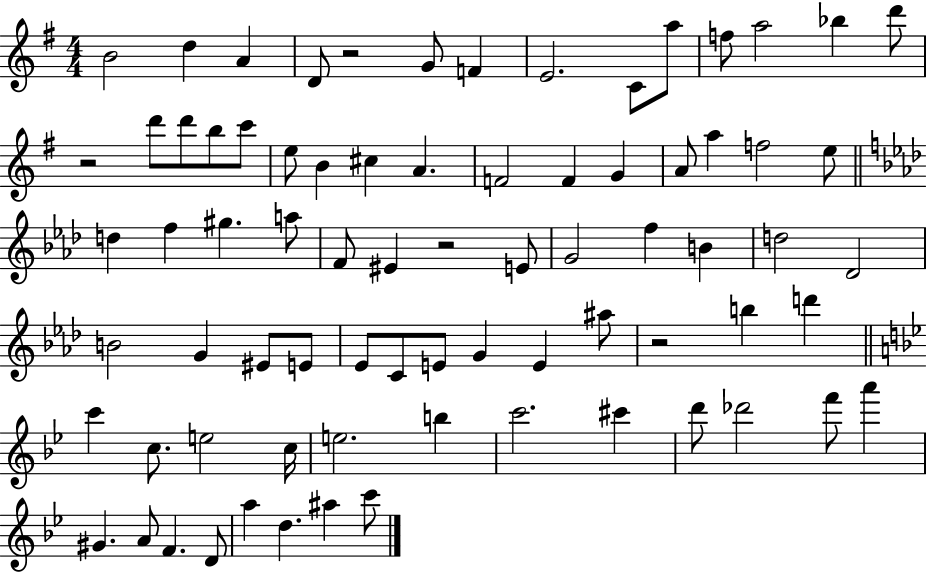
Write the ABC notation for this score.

X:1
T:
M:4/4
L:1/8
K:G
B4 d2 A2 | D z4 G =F2 | E6 C a | =f a4 _b2 d' |
z4 d' d' b c' | e B2 ^c2 A3 | =F4 =F2 G2 | A a2 =f4 e ||
K:Ab
=d2 f2 ^g3 =a | F ^E2 z4 =E | G4 f2 =B2 | =d4 _D4 |
=B4 G2 ^E =E | E C =E G2 =E2 ^a | z4 =b2 =d'2 ||
K:Bb
c'2 c3/2 =e4 c/2 | =e6 =b2 | c'6 ^c'2 | d' _d'4 f' a'2 |
^G3 A F3 D | a2 d3 ^a2 c' |]